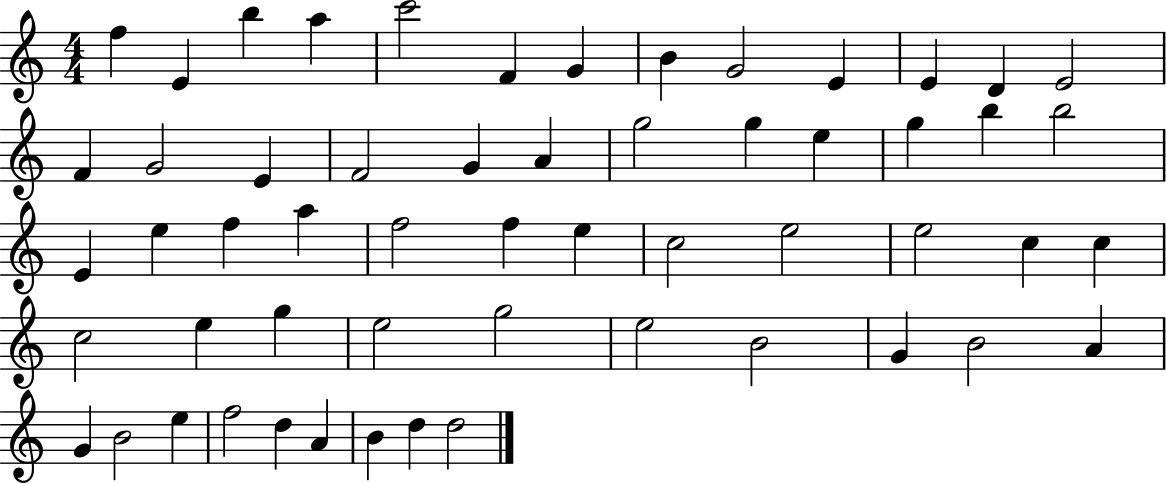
{
  \clef treble
  \numericTimeSignature
  \time 4/4
  \key c \major
  f''4 e'4 b''4 a''4 | c'''2 f'4 g'4 | b'4 g'2 e'4 | e'4 d'4 e'2 | \break f'4 g'2 e'4 | f'2 g'4 a'4 | g''2 g''4 e''4 | g''4 b''4 b''2 | \break e'4 e''4 f''4 a''4 | f''2 f''4 e''4 | c''2 e''2 | e''2 c''4 c''4 | \break c''2 e''4 g''4 | e''2 g''2 | e''2 b'2 | g'4 b'2 a'4 | \break g'4 b'2 e''4 | f''2 d''4 a'4 | b'4 d''4 d''2 | \bar "|."
}